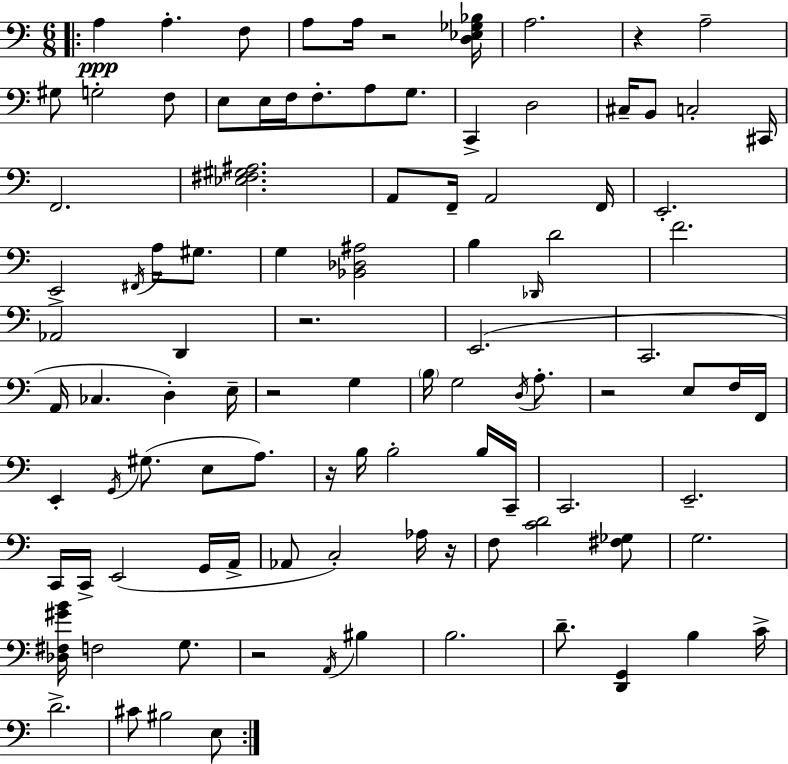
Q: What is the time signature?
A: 6/8